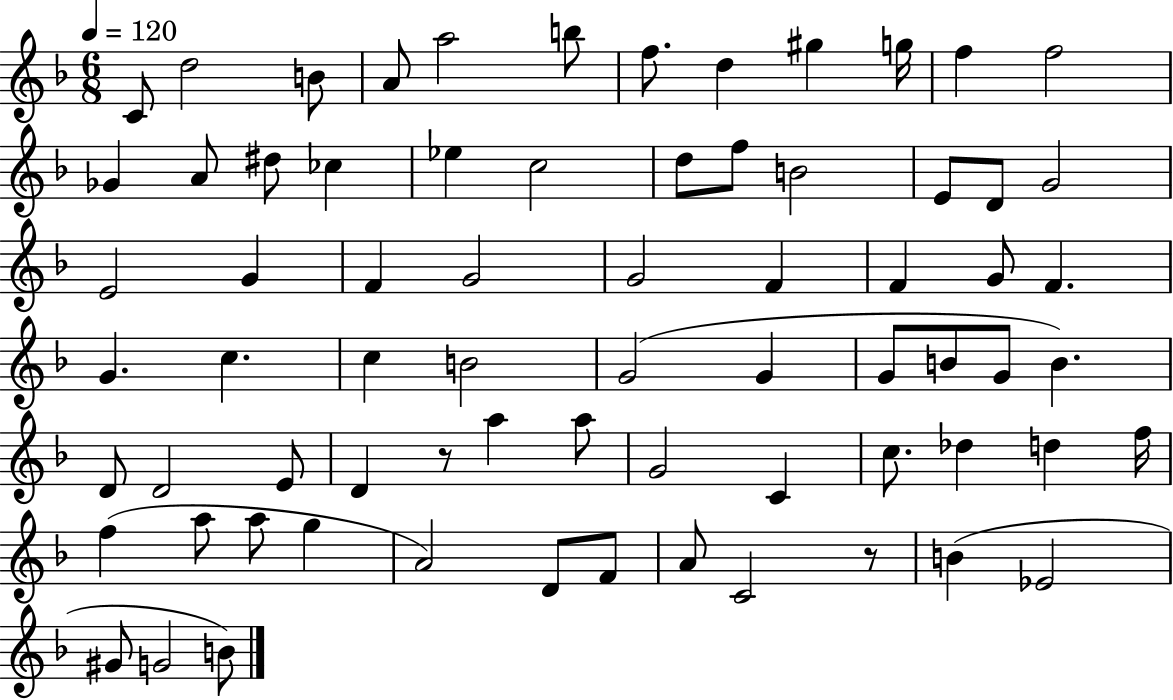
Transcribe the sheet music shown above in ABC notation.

X:1
T:
M:6/8
L:1/8
Q:1/4=120
K:F
C d4 =B | A a4 =b | f3/2 d2 ^g2 =g/2 | f2 f4 |
_G2 A ^d _c2 | _e2 c4 | d f =B4 | E D G4 |
E4 G2 | F2 G4 | G4 F2 | F2 G F3 |
G3 c3 | c2 =B4 | (G4 G2 | G =B G =B3) |
D D4 E | D2 z a2 a | G4 C2 | c3/2 _d2 =d2 f/2 |
(f2 a a g2 | A4) D F | A C4 z | (=B2 _E4 |
^G =G4 =B) |]